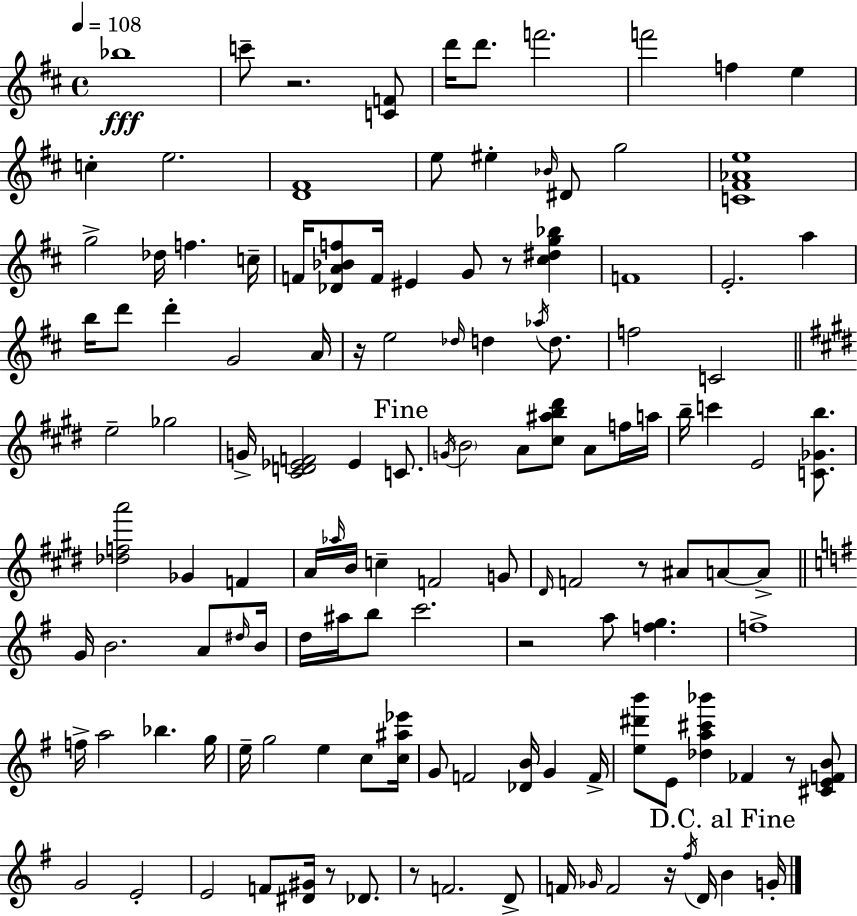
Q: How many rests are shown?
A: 9